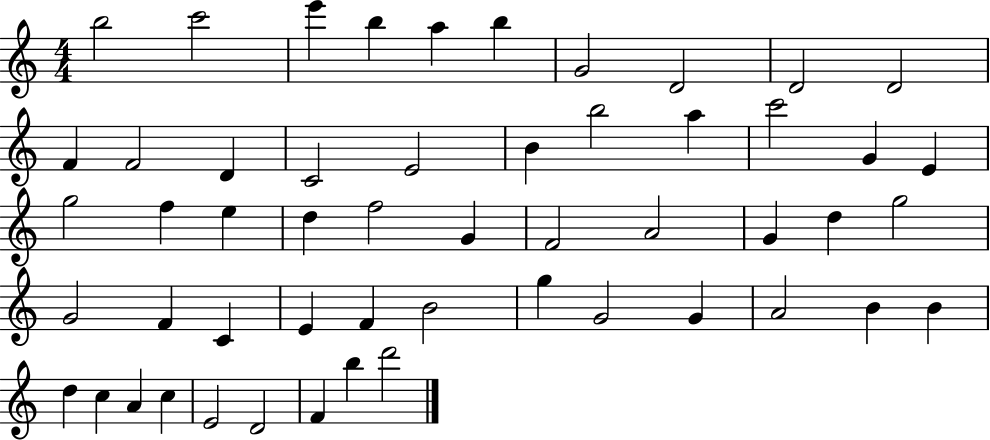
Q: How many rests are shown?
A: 0